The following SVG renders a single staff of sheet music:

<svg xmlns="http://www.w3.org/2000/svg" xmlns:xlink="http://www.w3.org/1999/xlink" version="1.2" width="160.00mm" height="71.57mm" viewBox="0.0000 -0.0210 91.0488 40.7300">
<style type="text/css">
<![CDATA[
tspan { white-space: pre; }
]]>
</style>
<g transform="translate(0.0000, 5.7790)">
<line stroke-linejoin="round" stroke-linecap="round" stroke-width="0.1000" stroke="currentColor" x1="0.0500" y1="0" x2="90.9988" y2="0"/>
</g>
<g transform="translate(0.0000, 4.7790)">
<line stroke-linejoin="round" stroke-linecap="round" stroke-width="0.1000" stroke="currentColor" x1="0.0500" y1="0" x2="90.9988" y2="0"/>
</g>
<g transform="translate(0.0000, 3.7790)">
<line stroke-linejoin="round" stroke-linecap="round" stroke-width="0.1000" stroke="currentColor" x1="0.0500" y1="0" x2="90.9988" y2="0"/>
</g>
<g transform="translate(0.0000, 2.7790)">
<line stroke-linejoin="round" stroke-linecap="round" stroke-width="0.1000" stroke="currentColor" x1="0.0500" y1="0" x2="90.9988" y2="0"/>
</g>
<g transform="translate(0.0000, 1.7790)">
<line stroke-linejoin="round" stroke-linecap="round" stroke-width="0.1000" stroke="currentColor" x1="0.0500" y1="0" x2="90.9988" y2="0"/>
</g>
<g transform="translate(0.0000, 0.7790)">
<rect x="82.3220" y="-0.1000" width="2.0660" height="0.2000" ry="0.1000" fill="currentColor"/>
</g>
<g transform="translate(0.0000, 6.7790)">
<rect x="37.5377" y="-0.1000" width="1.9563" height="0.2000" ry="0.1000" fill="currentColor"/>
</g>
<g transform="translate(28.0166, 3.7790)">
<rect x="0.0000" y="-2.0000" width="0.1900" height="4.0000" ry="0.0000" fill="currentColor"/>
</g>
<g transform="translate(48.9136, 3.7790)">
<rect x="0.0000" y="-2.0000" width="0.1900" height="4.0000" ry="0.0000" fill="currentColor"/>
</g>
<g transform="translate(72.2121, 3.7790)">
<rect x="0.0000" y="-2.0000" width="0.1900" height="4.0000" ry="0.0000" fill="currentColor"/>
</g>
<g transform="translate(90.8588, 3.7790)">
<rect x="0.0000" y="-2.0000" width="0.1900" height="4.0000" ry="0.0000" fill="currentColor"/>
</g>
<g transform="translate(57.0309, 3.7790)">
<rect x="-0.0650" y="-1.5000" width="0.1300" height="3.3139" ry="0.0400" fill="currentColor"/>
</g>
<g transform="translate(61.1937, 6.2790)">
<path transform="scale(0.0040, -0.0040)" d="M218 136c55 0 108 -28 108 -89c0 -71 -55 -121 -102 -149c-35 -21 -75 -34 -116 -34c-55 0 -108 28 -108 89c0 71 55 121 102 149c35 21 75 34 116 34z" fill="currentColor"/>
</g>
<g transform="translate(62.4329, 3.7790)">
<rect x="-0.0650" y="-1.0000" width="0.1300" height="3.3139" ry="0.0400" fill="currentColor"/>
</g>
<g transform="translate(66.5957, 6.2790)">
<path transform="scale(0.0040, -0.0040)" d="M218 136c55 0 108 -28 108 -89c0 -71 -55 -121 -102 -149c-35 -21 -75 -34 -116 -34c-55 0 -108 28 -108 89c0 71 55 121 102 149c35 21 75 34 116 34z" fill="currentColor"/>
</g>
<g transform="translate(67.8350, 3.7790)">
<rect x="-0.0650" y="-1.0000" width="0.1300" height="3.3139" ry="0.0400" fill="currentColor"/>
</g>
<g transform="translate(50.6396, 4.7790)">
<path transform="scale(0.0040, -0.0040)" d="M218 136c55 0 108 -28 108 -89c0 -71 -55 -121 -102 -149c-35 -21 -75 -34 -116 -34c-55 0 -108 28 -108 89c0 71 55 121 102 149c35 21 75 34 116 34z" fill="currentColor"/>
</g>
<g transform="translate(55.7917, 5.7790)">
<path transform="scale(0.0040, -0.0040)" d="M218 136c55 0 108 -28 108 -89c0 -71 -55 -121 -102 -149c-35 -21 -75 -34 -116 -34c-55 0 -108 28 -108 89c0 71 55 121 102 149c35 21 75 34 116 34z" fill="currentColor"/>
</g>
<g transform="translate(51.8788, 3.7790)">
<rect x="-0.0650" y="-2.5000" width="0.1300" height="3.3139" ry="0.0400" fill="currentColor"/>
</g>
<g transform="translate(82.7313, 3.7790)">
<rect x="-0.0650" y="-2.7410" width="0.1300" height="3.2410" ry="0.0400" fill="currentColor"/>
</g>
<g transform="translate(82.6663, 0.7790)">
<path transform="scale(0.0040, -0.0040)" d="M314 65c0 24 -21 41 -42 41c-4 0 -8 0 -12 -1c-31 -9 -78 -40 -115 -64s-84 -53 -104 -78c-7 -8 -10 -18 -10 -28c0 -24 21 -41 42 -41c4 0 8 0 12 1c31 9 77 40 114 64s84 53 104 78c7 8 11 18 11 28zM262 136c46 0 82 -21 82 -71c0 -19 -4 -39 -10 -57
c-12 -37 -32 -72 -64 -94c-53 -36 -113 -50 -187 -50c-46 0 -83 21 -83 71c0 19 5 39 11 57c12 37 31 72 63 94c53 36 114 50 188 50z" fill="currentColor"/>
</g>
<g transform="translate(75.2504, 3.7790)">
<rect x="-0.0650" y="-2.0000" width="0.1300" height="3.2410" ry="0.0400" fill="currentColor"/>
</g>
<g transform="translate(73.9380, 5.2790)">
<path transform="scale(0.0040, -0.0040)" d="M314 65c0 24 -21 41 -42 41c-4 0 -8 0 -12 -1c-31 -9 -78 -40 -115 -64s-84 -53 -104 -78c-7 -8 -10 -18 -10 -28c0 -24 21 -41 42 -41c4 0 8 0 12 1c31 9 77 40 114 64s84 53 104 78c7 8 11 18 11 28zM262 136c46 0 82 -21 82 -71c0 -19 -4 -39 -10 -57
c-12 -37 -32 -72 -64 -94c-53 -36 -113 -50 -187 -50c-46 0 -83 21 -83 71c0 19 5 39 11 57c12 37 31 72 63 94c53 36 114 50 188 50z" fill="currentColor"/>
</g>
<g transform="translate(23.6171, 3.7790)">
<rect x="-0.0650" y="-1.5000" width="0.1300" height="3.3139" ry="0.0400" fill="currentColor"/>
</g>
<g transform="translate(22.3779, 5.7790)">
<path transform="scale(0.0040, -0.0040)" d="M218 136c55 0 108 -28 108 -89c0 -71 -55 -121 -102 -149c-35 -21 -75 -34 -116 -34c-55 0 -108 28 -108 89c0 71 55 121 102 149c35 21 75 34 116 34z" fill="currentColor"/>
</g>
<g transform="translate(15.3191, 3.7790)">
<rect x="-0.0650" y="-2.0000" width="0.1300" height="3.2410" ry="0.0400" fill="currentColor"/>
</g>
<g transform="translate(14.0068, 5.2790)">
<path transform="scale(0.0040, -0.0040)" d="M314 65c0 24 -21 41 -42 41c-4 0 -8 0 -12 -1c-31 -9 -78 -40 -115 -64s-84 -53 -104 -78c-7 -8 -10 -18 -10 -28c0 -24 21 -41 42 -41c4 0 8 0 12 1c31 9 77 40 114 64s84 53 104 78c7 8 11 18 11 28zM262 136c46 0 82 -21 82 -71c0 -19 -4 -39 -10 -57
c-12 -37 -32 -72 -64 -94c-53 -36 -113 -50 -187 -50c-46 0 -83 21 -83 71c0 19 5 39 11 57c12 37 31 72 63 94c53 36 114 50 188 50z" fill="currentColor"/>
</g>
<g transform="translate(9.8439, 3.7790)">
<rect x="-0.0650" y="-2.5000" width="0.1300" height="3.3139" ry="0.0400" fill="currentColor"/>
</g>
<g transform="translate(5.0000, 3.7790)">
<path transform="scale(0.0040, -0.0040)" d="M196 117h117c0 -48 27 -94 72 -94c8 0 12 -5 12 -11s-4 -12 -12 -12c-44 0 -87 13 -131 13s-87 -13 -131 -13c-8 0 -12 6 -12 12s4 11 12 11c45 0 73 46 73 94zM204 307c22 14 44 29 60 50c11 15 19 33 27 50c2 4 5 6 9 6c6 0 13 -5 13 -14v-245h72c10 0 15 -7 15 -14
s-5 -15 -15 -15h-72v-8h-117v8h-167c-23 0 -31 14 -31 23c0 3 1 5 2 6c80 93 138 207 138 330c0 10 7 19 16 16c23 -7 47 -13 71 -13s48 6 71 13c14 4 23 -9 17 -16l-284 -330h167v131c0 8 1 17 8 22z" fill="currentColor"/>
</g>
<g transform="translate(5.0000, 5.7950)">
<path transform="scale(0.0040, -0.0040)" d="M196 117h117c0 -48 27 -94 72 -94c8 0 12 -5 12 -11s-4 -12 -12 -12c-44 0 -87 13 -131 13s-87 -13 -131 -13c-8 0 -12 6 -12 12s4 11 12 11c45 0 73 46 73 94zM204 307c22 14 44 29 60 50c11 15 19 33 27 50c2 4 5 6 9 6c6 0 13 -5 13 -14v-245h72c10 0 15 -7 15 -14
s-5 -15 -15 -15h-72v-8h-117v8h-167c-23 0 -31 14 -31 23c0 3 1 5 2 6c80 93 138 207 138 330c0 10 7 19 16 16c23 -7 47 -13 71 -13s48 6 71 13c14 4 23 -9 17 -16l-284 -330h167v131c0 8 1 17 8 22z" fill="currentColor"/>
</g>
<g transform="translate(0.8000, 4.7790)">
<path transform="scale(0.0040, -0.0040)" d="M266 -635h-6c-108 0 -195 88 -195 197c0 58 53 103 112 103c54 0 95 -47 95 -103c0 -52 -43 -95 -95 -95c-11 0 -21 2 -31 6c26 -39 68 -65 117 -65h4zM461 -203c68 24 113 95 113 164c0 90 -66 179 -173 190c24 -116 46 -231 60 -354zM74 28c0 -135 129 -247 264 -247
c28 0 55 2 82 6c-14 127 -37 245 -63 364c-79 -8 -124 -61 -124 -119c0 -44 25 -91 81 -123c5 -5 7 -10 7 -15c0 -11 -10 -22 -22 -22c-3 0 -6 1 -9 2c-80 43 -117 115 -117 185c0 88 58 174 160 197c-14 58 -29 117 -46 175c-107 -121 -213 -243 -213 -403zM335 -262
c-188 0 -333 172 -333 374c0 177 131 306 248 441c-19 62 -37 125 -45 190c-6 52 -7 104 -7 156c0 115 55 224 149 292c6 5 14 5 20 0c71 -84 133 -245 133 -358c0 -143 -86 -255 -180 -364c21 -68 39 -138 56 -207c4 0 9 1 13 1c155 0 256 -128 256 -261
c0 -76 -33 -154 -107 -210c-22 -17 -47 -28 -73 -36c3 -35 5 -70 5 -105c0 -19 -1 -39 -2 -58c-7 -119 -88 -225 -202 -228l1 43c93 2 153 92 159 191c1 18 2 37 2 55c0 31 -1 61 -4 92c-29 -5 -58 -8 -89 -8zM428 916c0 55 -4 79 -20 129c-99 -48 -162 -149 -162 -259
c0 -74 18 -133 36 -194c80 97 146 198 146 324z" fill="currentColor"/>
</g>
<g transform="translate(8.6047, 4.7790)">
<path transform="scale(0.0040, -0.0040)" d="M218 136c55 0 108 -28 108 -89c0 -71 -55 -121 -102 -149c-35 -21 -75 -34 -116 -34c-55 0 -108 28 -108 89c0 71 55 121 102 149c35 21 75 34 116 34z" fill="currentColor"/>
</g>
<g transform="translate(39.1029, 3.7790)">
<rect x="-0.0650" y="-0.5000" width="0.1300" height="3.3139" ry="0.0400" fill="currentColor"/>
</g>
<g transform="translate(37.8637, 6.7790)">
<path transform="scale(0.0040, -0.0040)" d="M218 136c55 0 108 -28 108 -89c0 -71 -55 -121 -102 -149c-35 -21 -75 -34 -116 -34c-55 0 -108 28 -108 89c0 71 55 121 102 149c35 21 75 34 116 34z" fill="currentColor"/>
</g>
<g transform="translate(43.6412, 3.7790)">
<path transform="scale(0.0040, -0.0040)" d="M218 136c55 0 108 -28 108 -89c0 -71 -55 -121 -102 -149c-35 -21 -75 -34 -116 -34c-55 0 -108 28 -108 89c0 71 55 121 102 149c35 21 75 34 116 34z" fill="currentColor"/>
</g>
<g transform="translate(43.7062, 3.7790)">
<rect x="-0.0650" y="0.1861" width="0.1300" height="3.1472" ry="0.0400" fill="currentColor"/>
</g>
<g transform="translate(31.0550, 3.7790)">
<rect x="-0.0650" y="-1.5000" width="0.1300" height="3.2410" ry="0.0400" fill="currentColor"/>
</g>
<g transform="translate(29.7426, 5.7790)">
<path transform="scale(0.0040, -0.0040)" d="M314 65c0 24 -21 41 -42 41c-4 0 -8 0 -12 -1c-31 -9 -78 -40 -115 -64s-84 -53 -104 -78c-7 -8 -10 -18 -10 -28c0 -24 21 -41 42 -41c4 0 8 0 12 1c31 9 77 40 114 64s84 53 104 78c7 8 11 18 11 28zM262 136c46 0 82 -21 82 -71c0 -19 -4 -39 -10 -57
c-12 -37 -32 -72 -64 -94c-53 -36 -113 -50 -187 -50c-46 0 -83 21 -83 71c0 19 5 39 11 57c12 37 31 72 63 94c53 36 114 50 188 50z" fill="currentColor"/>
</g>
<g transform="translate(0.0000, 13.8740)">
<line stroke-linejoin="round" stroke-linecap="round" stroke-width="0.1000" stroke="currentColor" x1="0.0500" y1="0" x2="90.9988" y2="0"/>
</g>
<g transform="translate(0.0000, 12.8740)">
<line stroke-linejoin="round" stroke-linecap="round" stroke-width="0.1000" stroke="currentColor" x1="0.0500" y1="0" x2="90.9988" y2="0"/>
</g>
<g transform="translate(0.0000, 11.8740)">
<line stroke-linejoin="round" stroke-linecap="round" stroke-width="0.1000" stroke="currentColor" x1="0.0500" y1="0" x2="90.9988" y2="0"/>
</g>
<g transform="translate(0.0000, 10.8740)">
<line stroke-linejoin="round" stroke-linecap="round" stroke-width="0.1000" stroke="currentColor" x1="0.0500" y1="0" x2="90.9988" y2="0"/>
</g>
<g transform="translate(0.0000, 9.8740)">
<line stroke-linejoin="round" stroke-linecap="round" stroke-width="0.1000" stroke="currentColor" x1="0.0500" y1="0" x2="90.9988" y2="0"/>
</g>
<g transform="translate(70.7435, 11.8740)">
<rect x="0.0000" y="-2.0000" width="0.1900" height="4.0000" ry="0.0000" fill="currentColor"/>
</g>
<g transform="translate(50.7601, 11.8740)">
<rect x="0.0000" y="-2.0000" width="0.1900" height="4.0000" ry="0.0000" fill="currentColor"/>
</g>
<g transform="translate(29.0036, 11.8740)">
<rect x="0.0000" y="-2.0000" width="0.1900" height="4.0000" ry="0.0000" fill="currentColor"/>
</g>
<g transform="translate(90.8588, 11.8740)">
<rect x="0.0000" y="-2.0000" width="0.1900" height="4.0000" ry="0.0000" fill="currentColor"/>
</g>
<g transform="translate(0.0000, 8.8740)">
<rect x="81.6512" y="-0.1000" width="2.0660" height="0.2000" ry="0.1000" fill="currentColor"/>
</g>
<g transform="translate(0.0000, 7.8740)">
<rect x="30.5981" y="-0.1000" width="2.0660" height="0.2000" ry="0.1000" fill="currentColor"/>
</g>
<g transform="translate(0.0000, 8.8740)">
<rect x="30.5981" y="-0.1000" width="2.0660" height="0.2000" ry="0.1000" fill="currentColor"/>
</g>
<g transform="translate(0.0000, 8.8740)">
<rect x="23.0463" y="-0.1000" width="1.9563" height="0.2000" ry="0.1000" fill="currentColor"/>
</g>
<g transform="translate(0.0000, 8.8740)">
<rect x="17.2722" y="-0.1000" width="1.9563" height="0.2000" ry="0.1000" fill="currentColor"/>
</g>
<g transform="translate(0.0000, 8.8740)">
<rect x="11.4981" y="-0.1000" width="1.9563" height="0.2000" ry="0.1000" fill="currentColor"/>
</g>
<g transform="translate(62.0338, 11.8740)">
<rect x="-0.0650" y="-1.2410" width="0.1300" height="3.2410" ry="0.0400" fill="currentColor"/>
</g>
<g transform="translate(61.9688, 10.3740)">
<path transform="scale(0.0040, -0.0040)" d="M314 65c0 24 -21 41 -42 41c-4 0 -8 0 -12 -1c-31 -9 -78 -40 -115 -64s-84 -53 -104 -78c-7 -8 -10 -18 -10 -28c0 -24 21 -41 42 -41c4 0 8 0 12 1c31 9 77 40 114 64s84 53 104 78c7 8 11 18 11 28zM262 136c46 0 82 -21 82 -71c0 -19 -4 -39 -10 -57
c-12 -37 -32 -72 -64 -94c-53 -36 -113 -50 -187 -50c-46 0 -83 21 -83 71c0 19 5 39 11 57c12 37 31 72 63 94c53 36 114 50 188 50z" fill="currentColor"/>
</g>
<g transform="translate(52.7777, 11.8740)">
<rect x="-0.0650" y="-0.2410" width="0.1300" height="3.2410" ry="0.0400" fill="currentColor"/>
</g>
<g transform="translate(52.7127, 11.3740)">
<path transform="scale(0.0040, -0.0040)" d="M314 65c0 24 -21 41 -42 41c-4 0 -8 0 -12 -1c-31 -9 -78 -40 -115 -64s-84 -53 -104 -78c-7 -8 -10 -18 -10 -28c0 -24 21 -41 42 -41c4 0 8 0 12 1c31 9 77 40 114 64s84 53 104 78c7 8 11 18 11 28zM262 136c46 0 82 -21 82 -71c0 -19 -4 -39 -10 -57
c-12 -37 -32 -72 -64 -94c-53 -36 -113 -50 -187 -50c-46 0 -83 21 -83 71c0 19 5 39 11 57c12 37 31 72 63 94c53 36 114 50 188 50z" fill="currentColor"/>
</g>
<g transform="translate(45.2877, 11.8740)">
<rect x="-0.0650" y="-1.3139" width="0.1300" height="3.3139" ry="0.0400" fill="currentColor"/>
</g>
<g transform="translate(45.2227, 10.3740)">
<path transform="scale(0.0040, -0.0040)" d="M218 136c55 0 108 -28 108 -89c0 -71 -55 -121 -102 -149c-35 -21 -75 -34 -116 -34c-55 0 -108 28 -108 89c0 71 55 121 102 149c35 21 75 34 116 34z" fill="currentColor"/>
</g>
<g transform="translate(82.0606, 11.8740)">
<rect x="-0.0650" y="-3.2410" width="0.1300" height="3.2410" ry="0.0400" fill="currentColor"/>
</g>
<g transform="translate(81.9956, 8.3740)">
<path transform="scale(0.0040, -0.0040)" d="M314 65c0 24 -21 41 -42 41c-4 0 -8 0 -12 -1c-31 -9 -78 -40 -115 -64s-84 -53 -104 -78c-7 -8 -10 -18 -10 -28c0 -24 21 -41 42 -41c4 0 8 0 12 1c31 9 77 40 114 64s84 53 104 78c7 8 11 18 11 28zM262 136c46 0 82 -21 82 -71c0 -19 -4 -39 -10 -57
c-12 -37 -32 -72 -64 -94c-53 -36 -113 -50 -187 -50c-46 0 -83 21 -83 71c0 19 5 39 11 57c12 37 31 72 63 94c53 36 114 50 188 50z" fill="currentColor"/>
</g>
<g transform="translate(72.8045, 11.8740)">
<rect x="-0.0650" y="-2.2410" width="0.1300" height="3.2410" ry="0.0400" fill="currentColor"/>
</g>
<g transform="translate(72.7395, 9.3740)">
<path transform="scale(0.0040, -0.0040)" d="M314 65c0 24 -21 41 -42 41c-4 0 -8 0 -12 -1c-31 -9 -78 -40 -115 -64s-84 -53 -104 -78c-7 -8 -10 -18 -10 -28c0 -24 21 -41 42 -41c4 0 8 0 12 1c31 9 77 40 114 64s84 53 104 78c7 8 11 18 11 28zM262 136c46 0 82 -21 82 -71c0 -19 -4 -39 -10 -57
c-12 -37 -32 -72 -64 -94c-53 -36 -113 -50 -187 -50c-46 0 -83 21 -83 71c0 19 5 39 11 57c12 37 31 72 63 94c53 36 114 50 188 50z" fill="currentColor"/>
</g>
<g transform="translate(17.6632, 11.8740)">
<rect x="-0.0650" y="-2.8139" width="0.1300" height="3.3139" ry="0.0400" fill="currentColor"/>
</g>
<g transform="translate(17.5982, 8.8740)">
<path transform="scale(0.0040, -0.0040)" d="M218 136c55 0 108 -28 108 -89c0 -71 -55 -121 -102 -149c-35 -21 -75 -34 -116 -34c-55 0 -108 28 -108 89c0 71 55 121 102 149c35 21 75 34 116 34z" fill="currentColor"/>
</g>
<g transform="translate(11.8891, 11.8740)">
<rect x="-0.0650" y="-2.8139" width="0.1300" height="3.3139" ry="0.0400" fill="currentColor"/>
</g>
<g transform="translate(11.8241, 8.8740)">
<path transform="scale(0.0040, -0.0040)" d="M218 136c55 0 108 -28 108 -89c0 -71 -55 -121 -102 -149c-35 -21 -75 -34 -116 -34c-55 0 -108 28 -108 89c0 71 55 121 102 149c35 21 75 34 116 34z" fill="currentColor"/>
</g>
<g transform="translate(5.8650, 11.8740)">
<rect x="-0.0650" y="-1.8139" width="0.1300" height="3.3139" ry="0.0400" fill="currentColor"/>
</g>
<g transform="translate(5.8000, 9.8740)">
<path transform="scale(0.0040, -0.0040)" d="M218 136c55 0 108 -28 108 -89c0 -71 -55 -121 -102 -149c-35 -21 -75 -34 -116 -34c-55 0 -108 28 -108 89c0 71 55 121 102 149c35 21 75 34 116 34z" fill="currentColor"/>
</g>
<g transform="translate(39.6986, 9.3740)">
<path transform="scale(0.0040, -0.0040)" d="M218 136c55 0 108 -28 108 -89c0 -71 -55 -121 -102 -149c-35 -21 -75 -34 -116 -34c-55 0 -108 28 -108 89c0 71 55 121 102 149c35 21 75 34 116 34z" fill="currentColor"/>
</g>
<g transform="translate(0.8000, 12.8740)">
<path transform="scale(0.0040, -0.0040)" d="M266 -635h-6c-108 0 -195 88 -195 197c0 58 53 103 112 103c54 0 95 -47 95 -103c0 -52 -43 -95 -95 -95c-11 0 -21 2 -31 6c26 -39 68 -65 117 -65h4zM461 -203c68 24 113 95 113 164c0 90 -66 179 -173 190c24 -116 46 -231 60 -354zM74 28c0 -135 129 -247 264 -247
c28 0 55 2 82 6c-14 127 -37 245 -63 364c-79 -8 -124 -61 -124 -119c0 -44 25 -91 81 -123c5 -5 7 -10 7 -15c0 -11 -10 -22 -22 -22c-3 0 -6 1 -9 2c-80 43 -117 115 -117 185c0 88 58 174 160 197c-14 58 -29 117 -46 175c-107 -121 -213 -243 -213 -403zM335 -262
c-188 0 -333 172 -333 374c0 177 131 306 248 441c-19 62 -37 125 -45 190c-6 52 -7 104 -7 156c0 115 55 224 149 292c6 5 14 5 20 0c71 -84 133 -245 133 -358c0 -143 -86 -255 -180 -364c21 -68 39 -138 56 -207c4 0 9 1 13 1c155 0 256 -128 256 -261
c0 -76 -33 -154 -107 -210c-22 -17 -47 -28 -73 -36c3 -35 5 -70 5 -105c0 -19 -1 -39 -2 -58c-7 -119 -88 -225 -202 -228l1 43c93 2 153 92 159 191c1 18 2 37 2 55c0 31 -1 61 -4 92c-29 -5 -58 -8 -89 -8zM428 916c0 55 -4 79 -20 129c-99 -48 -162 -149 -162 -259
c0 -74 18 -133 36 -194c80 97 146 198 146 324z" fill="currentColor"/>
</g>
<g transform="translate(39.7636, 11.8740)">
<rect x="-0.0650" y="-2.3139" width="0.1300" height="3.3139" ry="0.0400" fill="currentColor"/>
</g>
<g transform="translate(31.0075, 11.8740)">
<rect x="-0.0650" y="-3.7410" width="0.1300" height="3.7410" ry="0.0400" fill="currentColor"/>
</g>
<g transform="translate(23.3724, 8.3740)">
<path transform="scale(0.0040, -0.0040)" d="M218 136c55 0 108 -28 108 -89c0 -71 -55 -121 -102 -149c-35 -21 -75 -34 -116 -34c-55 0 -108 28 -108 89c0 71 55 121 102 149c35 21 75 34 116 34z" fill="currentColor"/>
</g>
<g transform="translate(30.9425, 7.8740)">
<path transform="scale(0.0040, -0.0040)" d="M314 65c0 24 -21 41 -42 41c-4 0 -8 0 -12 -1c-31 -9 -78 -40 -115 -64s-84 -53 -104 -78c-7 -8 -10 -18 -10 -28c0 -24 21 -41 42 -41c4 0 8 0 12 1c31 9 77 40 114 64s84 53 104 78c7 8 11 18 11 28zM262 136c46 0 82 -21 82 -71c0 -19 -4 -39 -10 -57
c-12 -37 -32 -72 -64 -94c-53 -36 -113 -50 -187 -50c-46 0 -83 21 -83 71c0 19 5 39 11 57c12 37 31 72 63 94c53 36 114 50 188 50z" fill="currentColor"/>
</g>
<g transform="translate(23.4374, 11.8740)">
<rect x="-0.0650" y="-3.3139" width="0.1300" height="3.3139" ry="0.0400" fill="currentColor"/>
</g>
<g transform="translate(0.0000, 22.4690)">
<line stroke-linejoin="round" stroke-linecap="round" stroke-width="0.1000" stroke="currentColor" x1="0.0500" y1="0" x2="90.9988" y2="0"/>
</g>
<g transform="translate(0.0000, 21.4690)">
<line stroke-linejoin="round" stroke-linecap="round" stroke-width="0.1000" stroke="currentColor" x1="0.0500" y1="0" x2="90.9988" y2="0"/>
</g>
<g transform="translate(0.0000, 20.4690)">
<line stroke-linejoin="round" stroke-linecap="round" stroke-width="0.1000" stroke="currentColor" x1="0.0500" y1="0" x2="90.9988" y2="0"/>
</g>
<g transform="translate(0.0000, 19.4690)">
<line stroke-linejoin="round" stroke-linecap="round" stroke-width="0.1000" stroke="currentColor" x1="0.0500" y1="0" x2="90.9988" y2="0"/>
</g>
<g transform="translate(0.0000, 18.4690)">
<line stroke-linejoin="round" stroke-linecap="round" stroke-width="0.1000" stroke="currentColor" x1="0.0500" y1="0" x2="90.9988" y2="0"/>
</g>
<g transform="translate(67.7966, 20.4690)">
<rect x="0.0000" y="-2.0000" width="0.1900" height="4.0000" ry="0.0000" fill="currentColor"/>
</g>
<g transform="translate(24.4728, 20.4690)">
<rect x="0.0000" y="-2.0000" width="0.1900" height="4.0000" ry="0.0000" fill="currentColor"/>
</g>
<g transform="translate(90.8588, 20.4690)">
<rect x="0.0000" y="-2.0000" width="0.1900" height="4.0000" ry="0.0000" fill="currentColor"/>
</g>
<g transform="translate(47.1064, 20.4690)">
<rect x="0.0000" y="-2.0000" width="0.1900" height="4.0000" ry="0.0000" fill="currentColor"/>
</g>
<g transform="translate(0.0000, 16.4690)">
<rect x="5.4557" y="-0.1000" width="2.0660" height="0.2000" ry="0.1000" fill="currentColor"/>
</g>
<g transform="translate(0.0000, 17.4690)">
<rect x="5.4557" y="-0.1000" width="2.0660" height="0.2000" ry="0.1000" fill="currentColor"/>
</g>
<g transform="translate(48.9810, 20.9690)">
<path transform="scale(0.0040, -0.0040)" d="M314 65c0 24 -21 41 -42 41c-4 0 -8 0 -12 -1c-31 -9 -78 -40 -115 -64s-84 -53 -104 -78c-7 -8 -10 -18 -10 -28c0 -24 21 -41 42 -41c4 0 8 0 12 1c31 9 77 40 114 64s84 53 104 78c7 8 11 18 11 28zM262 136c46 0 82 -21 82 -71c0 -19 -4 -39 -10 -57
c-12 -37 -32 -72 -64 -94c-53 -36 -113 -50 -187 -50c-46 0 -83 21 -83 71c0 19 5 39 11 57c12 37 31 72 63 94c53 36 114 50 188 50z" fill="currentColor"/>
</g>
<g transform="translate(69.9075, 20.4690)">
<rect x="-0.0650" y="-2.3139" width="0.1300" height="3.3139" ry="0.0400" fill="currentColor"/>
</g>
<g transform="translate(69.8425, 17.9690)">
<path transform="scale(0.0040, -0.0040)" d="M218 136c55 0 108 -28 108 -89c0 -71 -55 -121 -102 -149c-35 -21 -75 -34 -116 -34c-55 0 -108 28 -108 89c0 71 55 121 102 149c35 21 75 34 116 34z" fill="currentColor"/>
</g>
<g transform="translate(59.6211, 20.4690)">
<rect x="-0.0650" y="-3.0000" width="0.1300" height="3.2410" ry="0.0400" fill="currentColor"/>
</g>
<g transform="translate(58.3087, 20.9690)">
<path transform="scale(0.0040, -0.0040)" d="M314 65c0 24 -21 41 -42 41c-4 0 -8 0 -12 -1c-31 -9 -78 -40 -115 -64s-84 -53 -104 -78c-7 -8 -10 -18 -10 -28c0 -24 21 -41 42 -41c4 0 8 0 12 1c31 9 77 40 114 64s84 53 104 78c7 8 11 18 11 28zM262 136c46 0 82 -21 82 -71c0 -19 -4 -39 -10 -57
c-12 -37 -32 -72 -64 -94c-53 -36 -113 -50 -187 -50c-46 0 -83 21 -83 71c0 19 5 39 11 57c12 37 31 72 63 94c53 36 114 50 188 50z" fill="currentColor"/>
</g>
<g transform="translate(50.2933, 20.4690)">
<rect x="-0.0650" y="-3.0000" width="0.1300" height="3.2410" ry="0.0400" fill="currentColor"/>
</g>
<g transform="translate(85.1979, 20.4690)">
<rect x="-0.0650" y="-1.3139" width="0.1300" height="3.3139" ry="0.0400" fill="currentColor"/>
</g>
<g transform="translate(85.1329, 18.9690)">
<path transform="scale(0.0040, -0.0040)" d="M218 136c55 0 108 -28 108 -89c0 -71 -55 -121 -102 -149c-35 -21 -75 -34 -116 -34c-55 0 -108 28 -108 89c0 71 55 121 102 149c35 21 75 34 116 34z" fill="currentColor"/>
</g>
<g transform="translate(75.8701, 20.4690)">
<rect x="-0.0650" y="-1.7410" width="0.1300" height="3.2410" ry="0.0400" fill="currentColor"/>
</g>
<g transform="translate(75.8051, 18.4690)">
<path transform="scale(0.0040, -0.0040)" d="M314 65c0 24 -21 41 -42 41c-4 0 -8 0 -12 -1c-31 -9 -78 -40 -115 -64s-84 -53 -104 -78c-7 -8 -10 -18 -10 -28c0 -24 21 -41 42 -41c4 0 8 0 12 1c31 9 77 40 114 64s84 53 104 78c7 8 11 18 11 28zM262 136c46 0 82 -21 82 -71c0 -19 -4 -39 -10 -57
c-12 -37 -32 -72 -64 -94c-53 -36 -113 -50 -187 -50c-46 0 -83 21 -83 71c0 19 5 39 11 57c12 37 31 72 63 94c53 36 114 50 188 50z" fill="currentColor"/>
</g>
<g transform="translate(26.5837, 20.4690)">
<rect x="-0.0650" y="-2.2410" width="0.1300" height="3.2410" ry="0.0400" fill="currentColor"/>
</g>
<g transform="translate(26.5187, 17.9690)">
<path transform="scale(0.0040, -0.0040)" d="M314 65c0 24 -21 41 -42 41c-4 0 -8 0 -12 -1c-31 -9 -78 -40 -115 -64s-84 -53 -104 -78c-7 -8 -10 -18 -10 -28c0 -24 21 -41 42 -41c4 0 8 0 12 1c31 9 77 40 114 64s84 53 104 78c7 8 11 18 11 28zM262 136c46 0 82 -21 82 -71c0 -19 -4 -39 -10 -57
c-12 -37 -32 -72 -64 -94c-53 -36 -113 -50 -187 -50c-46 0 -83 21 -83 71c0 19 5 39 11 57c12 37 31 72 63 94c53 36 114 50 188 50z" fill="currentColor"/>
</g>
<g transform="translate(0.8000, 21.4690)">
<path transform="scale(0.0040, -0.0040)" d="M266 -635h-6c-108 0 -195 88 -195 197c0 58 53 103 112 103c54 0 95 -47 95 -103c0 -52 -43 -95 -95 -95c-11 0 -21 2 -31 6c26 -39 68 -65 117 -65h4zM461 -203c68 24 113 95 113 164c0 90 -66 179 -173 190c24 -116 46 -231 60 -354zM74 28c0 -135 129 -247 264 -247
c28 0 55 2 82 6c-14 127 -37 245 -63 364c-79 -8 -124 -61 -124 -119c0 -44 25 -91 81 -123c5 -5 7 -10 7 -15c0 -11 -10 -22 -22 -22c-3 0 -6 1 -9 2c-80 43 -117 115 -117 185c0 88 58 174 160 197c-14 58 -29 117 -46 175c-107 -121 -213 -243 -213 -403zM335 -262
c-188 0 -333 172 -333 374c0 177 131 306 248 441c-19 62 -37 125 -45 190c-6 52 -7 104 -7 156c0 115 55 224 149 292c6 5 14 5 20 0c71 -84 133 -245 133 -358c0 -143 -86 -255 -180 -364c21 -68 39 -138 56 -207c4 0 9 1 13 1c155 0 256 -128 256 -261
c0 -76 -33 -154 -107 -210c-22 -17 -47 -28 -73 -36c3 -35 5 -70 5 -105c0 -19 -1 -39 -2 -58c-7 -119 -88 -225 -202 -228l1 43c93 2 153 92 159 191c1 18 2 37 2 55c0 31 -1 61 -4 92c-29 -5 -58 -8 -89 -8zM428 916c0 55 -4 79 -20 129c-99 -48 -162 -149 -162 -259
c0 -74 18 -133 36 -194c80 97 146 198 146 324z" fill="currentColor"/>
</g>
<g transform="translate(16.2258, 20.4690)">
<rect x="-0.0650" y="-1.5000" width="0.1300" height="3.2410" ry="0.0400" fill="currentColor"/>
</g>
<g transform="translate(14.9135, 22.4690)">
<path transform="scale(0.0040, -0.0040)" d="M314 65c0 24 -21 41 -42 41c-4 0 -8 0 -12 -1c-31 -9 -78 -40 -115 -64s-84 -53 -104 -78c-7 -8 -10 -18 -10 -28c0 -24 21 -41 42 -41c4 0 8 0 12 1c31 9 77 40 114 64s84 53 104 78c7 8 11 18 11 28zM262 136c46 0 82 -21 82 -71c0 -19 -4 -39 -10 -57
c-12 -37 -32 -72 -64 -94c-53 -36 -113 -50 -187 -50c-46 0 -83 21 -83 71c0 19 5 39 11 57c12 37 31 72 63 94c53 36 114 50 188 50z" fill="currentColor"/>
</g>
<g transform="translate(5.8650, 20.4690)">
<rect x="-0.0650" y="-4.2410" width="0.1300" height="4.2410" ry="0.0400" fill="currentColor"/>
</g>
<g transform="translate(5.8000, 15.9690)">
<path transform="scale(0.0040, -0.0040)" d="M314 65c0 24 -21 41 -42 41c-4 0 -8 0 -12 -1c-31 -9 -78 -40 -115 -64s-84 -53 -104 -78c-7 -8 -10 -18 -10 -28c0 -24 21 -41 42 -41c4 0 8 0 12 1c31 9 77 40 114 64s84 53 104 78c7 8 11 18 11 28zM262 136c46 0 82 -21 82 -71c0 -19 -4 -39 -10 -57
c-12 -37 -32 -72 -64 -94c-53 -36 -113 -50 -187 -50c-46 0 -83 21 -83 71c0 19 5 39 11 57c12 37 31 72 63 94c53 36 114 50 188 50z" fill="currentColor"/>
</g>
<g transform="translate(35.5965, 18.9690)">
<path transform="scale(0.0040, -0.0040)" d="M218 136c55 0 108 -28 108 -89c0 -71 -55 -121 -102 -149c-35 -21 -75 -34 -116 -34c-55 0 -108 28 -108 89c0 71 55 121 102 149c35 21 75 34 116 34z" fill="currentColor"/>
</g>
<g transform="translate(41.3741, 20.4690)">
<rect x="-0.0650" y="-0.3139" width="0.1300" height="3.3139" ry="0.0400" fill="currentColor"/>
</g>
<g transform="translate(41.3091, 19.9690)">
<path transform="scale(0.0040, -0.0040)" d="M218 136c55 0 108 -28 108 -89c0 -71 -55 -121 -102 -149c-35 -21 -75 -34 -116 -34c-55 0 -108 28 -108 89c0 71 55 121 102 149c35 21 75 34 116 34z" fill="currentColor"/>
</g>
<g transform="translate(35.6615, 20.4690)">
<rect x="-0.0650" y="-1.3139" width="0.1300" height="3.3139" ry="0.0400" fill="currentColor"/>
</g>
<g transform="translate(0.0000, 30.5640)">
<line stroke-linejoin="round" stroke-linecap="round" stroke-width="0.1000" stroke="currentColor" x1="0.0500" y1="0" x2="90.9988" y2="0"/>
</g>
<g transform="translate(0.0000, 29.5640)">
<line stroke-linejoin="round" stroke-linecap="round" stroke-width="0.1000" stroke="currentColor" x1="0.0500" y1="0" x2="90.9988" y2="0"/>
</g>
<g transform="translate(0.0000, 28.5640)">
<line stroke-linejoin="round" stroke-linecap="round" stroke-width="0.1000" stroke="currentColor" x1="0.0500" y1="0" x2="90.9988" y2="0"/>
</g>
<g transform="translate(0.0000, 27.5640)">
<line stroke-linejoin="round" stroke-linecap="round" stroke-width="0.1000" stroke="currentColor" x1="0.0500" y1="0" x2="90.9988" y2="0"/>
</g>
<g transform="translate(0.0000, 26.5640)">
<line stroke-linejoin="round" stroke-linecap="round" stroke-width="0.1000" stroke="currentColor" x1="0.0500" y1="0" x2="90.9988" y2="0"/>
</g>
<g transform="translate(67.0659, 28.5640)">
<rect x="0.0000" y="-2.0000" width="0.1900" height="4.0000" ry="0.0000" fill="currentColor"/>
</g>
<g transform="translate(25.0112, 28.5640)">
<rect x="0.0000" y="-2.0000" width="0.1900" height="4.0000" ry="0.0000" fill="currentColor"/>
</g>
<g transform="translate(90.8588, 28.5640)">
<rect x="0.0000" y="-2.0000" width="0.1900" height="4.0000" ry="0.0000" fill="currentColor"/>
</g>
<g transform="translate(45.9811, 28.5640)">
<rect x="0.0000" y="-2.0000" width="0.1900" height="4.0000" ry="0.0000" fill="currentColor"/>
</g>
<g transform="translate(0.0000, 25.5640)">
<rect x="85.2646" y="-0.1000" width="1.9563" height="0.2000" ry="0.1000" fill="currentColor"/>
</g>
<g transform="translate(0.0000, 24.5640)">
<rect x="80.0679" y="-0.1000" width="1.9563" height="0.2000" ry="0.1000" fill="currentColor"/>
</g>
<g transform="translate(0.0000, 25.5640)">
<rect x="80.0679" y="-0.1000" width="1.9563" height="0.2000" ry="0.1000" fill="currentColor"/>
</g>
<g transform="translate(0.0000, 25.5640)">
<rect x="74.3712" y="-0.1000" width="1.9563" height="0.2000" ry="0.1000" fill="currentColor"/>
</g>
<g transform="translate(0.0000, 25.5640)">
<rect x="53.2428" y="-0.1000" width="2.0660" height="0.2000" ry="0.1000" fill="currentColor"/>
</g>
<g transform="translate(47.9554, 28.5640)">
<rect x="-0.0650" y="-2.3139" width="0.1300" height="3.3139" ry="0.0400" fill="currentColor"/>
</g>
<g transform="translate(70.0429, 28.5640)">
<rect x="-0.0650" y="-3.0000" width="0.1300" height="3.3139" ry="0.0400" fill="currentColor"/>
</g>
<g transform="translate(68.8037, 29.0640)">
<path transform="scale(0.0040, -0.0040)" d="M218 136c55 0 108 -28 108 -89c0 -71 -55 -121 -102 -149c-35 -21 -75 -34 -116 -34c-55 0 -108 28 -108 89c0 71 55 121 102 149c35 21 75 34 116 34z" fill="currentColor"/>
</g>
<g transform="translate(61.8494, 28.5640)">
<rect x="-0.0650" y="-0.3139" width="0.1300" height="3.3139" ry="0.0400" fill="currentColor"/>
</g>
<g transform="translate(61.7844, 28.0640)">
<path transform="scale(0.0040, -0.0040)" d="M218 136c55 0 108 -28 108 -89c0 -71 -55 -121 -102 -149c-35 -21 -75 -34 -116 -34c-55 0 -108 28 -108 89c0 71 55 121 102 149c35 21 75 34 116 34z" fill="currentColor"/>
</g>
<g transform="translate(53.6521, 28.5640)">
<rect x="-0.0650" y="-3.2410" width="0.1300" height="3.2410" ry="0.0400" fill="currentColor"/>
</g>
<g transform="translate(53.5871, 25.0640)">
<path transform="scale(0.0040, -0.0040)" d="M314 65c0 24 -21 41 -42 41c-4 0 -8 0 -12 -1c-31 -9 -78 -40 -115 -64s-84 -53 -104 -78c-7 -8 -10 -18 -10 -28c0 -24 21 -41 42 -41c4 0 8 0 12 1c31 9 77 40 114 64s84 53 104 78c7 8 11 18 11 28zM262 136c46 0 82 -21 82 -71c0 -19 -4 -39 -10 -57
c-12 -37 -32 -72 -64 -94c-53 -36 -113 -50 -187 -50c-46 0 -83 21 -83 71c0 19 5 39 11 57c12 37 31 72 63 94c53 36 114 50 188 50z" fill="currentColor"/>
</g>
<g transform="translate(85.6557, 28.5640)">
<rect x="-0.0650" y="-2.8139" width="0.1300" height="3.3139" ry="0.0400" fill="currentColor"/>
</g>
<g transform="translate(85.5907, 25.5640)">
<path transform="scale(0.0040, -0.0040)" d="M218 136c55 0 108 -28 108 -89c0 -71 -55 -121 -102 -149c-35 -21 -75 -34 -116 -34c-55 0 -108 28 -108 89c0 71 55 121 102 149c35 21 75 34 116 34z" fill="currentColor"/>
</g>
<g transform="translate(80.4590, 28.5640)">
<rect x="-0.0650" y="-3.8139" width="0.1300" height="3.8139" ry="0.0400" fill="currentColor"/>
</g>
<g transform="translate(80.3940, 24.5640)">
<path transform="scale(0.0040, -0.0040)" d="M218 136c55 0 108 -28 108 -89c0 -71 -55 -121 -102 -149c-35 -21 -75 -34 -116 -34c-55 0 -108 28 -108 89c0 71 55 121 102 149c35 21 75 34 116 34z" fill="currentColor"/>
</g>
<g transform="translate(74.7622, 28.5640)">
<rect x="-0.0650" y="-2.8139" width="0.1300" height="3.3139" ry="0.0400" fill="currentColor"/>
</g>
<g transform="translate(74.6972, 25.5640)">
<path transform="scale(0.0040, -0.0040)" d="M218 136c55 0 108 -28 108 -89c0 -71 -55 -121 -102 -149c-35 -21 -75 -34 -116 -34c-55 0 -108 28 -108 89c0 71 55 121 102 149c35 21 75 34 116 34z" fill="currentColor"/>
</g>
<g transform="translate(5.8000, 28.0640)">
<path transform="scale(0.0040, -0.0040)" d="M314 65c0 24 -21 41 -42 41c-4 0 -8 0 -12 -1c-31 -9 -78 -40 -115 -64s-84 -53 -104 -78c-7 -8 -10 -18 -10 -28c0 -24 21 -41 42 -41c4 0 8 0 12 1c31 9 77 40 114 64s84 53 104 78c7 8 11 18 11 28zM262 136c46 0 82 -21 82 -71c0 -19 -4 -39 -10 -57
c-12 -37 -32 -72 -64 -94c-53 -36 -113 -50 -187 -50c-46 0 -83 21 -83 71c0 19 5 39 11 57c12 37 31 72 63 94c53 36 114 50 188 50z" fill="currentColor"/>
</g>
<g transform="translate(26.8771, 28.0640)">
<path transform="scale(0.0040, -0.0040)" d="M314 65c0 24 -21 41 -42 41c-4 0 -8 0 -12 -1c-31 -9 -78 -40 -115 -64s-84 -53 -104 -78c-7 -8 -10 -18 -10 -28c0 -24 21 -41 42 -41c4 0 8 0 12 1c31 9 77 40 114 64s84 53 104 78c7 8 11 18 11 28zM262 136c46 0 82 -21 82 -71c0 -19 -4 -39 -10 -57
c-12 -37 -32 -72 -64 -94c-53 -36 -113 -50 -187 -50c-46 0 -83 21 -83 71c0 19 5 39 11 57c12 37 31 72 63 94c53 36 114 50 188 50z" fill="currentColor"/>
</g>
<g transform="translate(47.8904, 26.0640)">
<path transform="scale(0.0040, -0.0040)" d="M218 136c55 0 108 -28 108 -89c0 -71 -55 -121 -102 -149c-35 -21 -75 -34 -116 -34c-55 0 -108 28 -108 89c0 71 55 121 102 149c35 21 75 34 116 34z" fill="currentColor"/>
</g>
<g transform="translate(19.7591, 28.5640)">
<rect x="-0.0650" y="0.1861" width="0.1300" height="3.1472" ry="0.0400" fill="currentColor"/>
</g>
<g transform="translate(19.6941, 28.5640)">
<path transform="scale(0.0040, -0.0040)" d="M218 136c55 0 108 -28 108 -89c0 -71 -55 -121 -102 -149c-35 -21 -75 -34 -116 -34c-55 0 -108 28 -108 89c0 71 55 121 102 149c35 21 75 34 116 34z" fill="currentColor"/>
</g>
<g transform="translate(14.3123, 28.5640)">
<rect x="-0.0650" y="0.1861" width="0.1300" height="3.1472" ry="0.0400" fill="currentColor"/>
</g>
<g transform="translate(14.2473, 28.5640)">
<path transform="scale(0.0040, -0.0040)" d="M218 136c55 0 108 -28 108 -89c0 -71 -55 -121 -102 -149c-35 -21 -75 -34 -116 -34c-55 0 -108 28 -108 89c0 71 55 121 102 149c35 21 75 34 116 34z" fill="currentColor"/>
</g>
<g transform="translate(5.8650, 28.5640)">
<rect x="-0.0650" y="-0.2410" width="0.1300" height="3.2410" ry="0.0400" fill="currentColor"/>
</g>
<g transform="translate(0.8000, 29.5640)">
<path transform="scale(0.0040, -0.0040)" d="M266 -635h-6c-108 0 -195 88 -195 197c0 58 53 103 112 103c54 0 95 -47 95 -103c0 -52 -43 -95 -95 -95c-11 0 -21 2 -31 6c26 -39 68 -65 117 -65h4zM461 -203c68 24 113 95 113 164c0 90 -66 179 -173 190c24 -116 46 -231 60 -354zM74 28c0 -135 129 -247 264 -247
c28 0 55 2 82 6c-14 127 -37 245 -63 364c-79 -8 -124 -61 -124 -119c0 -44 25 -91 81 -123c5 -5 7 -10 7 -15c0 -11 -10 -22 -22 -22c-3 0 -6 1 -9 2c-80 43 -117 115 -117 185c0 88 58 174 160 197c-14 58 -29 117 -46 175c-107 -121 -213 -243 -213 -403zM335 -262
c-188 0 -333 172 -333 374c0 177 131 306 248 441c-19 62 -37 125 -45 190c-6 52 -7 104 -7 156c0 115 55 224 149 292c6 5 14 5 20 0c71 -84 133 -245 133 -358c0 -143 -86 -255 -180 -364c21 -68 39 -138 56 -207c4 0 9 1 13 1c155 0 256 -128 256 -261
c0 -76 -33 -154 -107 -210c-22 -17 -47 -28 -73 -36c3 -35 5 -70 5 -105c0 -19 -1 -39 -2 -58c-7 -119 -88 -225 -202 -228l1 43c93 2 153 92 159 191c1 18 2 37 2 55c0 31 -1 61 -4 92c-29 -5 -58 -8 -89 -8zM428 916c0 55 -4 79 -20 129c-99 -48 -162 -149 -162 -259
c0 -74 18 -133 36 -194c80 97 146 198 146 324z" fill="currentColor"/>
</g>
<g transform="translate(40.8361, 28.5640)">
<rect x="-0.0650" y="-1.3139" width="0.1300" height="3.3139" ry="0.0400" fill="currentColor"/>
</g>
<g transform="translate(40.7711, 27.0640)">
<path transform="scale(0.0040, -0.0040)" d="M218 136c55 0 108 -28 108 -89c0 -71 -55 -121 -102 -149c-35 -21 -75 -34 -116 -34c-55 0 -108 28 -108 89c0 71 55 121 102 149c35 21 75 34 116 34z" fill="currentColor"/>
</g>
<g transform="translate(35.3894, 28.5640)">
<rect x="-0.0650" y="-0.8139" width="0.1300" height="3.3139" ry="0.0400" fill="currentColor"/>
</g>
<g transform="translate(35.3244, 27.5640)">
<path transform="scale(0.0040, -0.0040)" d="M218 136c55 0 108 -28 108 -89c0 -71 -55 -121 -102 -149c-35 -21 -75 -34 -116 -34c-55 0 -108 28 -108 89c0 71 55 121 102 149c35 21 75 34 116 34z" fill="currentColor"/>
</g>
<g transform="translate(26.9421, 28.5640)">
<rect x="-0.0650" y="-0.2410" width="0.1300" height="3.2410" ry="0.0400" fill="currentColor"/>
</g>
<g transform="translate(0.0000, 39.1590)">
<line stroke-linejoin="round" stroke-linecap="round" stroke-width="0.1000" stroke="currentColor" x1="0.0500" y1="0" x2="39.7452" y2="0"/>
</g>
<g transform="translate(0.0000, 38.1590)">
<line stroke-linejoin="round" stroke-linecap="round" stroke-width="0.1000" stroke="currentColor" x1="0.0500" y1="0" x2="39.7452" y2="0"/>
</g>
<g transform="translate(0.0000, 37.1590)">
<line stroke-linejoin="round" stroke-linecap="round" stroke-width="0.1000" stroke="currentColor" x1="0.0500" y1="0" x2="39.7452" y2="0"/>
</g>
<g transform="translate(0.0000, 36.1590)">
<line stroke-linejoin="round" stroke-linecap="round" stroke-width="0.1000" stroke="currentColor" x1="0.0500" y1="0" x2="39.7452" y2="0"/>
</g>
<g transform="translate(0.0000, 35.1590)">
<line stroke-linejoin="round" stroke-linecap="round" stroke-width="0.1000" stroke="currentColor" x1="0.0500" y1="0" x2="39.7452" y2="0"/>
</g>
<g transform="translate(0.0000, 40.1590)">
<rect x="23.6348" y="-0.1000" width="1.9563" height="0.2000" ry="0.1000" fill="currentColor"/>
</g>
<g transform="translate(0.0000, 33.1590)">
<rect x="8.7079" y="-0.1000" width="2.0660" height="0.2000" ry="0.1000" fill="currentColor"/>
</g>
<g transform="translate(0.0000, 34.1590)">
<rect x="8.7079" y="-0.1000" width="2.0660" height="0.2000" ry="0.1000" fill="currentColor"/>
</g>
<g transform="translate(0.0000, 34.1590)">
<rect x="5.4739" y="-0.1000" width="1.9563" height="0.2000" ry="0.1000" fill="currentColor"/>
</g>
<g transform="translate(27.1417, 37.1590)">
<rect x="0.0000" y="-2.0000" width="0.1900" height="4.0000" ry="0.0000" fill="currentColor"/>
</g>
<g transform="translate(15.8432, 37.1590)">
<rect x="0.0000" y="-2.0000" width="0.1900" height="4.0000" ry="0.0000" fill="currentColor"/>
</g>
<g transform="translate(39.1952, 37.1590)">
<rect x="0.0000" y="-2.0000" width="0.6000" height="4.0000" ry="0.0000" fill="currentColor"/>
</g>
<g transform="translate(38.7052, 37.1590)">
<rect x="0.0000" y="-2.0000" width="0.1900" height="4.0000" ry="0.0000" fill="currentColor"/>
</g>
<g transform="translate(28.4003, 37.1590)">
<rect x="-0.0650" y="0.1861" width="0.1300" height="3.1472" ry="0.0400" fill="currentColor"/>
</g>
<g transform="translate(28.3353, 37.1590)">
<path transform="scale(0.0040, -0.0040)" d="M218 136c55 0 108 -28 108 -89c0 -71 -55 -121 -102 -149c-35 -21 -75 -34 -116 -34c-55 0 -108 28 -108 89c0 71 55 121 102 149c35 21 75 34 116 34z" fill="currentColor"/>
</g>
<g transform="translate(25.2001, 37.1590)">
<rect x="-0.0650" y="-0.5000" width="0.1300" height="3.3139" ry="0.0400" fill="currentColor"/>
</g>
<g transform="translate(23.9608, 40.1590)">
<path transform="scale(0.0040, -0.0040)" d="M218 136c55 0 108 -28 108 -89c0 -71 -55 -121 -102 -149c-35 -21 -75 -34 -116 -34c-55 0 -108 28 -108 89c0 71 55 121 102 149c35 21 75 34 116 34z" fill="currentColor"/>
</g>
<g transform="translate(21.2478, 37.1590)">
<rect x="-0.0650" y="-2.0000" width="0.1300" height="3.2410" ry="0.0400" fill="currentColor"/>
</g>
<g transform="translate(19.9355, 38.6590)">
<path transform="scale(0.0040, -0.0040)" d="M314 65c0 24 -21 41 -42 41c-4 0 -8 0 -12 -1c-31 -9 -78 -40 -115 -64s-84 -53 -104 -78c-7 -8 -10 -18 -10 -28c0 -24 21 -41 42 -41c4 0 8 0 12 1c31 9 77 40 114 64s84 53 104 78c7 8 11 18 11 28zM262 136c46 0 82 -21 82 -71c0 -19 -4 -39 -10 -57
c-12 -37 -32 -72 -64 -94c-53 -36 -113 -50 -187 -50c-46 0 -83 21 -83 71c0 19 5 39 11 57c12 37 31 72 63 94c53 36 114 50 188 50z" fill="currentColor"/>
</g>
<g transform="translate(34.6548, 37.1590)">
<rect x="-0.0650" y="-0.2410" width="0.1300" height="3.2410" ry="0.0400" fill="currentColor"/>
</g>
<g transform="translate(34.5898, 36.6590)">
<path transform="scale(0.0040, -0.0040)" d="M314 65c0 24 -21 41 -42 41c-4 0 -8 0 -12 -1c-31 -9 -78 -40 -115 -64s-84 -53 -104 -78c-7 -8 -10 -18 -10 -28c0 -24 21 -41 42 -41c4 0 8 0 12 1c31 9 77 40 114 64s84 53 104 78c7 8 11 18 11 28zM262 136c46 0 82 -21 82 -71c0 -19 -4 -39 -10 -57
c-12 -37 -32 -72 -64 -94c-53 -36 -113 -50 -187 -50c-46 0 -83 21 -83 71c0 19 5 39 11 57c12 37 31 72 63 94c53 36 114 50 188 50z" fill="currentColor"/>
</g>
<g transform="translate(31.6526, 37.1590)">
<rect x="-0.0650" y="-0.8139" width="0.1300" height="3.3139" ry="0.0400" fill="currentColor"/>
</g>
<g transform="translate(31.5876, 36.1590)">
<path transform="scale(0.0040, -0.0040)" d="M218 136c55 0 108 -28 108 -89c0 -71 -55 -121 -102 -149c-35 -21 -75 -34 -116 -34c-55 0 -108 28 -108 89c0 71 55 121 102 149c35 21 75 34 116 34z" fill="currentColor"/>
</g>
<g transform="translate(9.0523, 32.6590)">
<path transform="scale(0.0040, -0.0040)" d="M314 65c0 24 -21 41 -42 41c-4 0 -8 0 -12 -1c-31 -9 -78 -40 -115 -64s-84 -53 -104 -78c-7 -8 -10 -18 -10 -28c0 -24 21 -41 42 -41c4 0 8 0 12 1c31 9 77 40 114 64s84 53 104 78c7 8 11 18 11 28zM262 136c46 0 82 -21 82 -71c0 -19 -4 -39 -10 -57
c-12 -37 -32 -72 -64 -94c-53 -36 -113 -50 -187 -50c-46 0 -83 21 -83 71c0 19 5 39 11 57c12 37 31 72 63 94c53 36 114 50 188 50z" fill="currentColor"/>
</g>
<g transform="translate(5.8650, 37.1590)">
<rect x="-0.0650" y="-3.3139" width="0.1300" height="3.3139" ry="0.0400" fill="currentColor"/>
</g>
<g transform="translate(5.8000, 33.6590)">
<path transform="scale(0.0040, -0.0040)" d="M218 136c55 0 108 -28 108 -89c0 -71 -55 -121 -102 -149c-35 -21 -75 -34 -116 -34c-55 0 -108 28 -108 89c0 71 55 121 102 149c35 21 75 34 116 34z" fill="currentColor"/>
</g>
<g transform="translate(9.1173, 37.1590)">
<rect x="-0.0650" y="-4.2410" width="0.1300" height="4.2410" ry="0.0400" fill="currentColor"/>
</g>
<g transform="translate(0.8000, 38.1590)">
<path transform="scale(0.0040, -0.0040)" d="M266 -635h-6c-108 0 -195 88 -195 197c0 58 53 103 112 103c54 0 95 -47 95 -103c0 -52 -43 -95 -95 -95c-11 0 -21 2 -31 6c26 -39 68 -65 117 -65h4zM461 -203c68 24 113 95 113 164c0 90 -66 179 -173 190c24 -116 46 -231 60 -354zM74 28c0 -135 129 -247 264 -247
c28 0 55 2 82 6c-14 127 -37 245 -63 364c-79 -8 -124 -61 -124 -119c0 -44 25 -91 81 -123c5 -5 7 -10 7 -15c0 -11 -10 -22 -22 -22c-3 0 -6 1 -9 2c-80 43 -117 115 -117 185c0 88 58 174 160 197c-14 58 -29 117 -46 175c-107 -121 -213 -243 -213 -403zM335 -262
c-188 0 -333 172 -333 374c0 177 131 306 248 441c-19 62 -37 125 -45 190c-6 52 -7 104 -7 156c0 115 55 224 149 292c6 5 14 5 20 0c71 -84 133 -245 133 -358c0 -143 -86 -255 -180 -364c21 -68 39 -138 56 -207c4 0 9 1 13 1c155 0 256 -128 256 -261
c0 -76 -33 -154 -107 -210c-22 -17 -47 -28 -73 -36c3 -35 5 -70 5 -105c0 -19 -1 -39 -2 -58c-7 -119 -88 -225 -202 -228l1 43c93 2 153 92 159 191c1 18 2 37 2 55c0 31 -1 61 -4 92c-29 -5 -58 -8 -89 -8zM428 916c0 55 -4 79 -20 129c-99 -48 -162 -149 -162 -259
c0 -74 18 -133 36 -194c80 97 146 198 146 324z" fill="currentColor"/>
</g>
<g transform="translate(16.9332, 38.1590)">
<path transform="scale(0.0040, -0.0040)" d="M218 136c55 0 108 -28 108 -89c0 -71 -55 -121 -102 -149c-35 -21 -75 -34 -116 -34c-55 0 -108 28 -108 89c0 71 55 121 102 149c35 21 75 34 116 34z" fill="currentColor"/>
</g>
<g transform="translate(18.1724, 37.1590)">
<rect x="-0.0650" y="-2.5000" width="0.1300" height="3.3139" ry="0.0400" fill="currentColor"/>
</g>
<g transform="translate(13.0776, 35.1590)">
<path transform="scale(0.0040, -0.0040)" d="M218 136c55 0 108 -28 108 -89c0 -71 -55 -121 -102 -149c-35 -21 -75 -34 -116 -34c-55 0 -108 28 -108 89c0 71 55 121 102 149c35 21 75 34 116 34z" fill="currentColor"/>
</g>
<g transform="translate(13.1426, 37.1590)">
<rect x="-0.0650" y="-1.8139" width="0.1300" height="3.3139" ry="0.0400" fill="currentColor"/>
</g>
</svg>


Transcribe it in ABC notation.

X:1
T:
M:4/4
L:1/8
K:C
G2 F4 E2 | E4 C2 B2 | G2 E2 D2 D2 | F4 a4 |
f2 a2 a2 b2 | c'4 g2 e2 | c4 e4 | g4 b4 |
d'4 E4 | g4 e2 c2 | A4 A4 | g2 f4 e2 |
c4 B2 B2 | c4 d2 e2 | g2 b4 c2 | A2 a2 c'2 a2 |
b2 d'4 f2 | G2 F4 C2 | B2 d2 c4 |]